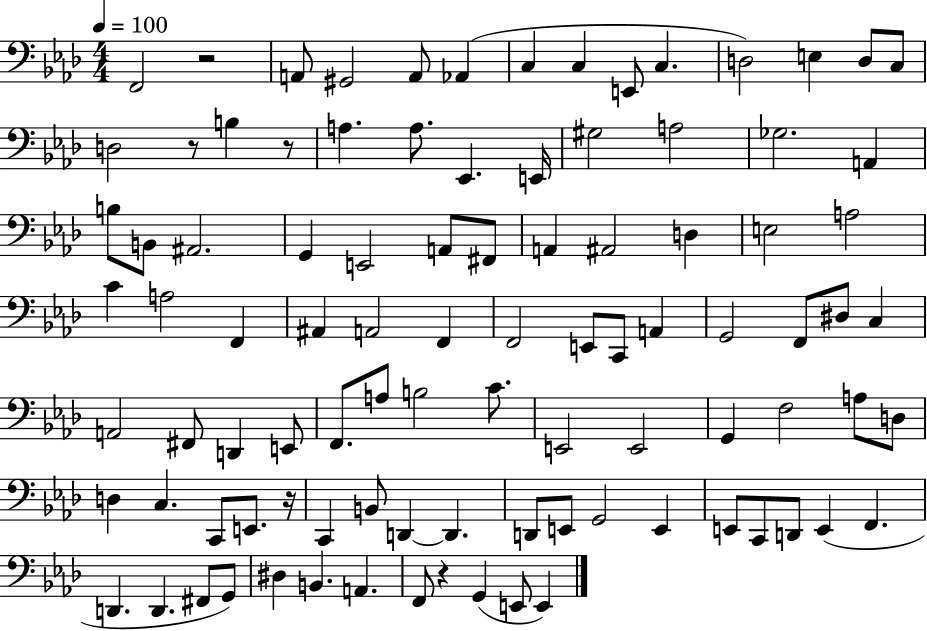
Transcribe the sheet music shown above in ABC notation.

X:1
T:
M:4/4
L:1/8
Q:1/4=100
K:Ab clef=bass
F,,4 z4 | =A,, ^G,,4 =A,, (_A,,2 | C,2 C,2 =E,, C,3 | =D,4) =E,2 =D, C, |
=D,4 z =B,2 z | =A,3 =A,3/2 E,,3 =E,,/2 | ^G,4 =A,4 | _G,6 =A,,2 |
=B, =B,, ^A,,6 | G,,2 =E,,4 =A,, ^F,, | =A,,2 ^A,,4 =D,2 | =E,4 =A,4 |
C2 =A,4 F,,2 | ^A,,2 =A,,4 F,,2 | F,,4 =E,, C,, =A,,2 | G,,4 F,, ^D, C,2 |
=A,,4 ^F,, =D,,2 =E,, | F,,3/2 =A, =B,4 C3/2 | =E,,4 =E,,4 | G,,2 F,4 =A, =D, |
=D,2 C,3 C,, =E,,3/2 z/2 | C,,2 =B,, =D,,2- =D,,3 | =D,, =E,, G,,4 =E,,2 | =E,, C,, =D,, (=E,,2 F,,3 |
=D,,3 =D,,3 ^F,, G,,) | ^D,2 =B,,3 =A,,3 | F,, z2 (G,,2 =E,, =E,,2) |]